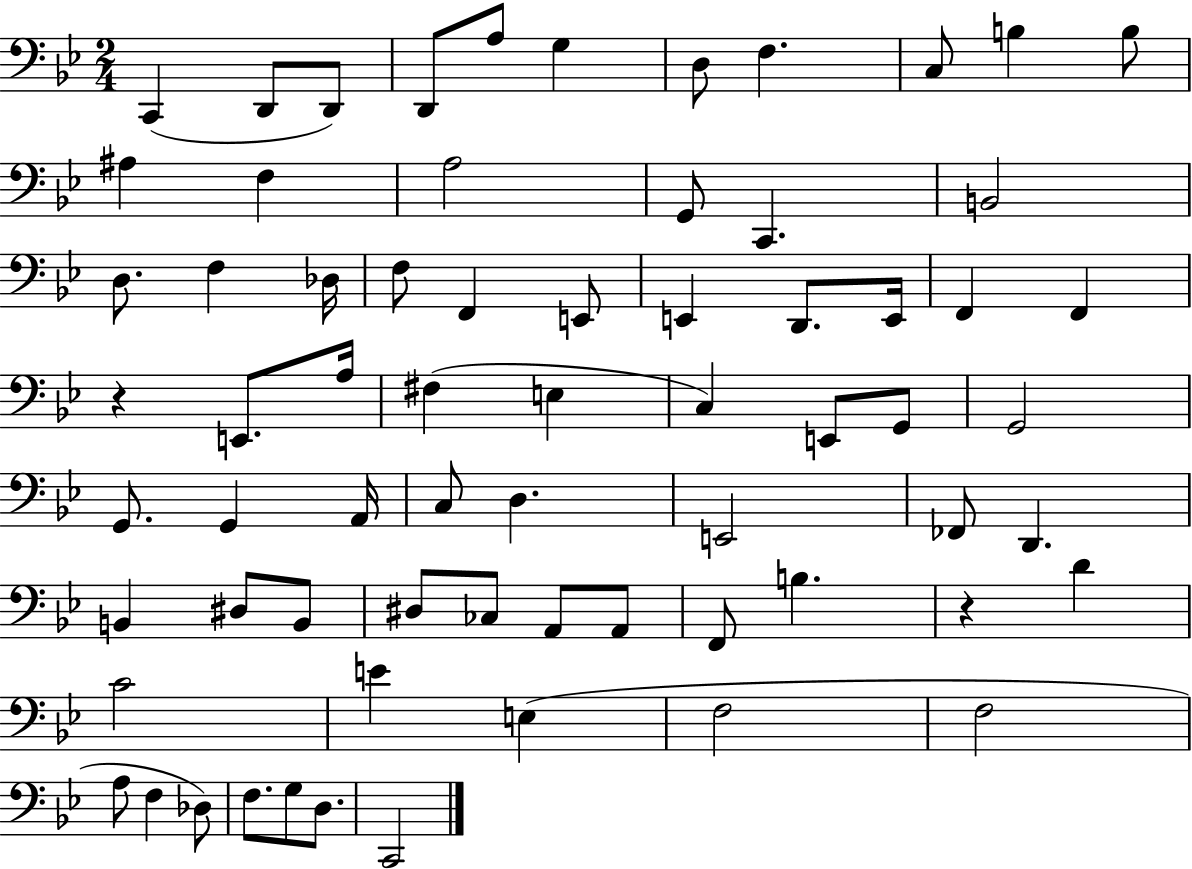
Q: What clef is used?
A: bass